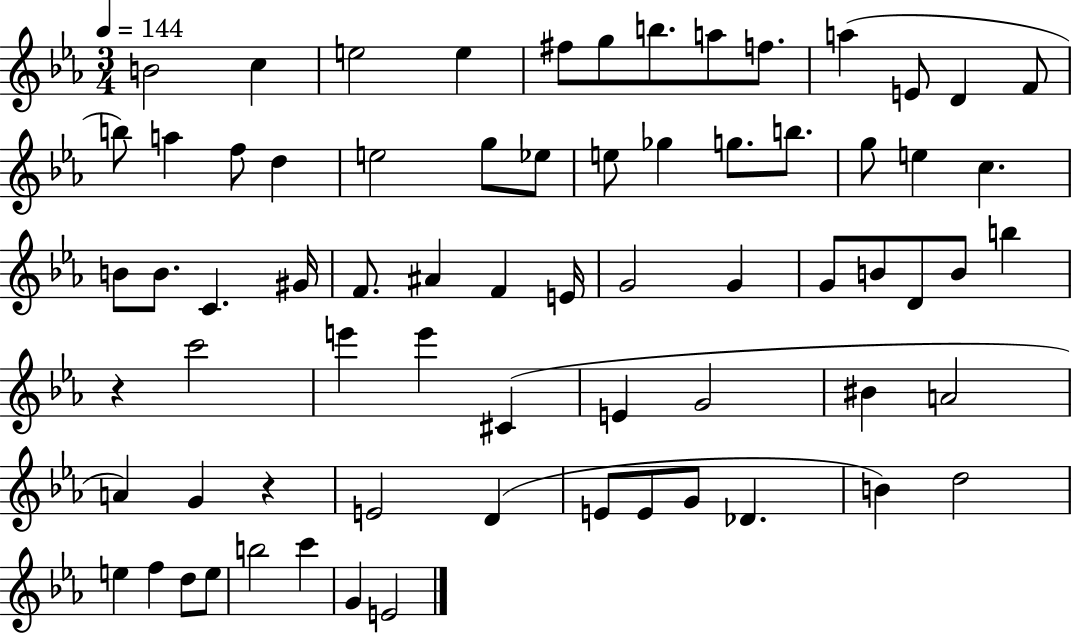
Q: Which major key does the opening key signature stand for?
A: Eb major